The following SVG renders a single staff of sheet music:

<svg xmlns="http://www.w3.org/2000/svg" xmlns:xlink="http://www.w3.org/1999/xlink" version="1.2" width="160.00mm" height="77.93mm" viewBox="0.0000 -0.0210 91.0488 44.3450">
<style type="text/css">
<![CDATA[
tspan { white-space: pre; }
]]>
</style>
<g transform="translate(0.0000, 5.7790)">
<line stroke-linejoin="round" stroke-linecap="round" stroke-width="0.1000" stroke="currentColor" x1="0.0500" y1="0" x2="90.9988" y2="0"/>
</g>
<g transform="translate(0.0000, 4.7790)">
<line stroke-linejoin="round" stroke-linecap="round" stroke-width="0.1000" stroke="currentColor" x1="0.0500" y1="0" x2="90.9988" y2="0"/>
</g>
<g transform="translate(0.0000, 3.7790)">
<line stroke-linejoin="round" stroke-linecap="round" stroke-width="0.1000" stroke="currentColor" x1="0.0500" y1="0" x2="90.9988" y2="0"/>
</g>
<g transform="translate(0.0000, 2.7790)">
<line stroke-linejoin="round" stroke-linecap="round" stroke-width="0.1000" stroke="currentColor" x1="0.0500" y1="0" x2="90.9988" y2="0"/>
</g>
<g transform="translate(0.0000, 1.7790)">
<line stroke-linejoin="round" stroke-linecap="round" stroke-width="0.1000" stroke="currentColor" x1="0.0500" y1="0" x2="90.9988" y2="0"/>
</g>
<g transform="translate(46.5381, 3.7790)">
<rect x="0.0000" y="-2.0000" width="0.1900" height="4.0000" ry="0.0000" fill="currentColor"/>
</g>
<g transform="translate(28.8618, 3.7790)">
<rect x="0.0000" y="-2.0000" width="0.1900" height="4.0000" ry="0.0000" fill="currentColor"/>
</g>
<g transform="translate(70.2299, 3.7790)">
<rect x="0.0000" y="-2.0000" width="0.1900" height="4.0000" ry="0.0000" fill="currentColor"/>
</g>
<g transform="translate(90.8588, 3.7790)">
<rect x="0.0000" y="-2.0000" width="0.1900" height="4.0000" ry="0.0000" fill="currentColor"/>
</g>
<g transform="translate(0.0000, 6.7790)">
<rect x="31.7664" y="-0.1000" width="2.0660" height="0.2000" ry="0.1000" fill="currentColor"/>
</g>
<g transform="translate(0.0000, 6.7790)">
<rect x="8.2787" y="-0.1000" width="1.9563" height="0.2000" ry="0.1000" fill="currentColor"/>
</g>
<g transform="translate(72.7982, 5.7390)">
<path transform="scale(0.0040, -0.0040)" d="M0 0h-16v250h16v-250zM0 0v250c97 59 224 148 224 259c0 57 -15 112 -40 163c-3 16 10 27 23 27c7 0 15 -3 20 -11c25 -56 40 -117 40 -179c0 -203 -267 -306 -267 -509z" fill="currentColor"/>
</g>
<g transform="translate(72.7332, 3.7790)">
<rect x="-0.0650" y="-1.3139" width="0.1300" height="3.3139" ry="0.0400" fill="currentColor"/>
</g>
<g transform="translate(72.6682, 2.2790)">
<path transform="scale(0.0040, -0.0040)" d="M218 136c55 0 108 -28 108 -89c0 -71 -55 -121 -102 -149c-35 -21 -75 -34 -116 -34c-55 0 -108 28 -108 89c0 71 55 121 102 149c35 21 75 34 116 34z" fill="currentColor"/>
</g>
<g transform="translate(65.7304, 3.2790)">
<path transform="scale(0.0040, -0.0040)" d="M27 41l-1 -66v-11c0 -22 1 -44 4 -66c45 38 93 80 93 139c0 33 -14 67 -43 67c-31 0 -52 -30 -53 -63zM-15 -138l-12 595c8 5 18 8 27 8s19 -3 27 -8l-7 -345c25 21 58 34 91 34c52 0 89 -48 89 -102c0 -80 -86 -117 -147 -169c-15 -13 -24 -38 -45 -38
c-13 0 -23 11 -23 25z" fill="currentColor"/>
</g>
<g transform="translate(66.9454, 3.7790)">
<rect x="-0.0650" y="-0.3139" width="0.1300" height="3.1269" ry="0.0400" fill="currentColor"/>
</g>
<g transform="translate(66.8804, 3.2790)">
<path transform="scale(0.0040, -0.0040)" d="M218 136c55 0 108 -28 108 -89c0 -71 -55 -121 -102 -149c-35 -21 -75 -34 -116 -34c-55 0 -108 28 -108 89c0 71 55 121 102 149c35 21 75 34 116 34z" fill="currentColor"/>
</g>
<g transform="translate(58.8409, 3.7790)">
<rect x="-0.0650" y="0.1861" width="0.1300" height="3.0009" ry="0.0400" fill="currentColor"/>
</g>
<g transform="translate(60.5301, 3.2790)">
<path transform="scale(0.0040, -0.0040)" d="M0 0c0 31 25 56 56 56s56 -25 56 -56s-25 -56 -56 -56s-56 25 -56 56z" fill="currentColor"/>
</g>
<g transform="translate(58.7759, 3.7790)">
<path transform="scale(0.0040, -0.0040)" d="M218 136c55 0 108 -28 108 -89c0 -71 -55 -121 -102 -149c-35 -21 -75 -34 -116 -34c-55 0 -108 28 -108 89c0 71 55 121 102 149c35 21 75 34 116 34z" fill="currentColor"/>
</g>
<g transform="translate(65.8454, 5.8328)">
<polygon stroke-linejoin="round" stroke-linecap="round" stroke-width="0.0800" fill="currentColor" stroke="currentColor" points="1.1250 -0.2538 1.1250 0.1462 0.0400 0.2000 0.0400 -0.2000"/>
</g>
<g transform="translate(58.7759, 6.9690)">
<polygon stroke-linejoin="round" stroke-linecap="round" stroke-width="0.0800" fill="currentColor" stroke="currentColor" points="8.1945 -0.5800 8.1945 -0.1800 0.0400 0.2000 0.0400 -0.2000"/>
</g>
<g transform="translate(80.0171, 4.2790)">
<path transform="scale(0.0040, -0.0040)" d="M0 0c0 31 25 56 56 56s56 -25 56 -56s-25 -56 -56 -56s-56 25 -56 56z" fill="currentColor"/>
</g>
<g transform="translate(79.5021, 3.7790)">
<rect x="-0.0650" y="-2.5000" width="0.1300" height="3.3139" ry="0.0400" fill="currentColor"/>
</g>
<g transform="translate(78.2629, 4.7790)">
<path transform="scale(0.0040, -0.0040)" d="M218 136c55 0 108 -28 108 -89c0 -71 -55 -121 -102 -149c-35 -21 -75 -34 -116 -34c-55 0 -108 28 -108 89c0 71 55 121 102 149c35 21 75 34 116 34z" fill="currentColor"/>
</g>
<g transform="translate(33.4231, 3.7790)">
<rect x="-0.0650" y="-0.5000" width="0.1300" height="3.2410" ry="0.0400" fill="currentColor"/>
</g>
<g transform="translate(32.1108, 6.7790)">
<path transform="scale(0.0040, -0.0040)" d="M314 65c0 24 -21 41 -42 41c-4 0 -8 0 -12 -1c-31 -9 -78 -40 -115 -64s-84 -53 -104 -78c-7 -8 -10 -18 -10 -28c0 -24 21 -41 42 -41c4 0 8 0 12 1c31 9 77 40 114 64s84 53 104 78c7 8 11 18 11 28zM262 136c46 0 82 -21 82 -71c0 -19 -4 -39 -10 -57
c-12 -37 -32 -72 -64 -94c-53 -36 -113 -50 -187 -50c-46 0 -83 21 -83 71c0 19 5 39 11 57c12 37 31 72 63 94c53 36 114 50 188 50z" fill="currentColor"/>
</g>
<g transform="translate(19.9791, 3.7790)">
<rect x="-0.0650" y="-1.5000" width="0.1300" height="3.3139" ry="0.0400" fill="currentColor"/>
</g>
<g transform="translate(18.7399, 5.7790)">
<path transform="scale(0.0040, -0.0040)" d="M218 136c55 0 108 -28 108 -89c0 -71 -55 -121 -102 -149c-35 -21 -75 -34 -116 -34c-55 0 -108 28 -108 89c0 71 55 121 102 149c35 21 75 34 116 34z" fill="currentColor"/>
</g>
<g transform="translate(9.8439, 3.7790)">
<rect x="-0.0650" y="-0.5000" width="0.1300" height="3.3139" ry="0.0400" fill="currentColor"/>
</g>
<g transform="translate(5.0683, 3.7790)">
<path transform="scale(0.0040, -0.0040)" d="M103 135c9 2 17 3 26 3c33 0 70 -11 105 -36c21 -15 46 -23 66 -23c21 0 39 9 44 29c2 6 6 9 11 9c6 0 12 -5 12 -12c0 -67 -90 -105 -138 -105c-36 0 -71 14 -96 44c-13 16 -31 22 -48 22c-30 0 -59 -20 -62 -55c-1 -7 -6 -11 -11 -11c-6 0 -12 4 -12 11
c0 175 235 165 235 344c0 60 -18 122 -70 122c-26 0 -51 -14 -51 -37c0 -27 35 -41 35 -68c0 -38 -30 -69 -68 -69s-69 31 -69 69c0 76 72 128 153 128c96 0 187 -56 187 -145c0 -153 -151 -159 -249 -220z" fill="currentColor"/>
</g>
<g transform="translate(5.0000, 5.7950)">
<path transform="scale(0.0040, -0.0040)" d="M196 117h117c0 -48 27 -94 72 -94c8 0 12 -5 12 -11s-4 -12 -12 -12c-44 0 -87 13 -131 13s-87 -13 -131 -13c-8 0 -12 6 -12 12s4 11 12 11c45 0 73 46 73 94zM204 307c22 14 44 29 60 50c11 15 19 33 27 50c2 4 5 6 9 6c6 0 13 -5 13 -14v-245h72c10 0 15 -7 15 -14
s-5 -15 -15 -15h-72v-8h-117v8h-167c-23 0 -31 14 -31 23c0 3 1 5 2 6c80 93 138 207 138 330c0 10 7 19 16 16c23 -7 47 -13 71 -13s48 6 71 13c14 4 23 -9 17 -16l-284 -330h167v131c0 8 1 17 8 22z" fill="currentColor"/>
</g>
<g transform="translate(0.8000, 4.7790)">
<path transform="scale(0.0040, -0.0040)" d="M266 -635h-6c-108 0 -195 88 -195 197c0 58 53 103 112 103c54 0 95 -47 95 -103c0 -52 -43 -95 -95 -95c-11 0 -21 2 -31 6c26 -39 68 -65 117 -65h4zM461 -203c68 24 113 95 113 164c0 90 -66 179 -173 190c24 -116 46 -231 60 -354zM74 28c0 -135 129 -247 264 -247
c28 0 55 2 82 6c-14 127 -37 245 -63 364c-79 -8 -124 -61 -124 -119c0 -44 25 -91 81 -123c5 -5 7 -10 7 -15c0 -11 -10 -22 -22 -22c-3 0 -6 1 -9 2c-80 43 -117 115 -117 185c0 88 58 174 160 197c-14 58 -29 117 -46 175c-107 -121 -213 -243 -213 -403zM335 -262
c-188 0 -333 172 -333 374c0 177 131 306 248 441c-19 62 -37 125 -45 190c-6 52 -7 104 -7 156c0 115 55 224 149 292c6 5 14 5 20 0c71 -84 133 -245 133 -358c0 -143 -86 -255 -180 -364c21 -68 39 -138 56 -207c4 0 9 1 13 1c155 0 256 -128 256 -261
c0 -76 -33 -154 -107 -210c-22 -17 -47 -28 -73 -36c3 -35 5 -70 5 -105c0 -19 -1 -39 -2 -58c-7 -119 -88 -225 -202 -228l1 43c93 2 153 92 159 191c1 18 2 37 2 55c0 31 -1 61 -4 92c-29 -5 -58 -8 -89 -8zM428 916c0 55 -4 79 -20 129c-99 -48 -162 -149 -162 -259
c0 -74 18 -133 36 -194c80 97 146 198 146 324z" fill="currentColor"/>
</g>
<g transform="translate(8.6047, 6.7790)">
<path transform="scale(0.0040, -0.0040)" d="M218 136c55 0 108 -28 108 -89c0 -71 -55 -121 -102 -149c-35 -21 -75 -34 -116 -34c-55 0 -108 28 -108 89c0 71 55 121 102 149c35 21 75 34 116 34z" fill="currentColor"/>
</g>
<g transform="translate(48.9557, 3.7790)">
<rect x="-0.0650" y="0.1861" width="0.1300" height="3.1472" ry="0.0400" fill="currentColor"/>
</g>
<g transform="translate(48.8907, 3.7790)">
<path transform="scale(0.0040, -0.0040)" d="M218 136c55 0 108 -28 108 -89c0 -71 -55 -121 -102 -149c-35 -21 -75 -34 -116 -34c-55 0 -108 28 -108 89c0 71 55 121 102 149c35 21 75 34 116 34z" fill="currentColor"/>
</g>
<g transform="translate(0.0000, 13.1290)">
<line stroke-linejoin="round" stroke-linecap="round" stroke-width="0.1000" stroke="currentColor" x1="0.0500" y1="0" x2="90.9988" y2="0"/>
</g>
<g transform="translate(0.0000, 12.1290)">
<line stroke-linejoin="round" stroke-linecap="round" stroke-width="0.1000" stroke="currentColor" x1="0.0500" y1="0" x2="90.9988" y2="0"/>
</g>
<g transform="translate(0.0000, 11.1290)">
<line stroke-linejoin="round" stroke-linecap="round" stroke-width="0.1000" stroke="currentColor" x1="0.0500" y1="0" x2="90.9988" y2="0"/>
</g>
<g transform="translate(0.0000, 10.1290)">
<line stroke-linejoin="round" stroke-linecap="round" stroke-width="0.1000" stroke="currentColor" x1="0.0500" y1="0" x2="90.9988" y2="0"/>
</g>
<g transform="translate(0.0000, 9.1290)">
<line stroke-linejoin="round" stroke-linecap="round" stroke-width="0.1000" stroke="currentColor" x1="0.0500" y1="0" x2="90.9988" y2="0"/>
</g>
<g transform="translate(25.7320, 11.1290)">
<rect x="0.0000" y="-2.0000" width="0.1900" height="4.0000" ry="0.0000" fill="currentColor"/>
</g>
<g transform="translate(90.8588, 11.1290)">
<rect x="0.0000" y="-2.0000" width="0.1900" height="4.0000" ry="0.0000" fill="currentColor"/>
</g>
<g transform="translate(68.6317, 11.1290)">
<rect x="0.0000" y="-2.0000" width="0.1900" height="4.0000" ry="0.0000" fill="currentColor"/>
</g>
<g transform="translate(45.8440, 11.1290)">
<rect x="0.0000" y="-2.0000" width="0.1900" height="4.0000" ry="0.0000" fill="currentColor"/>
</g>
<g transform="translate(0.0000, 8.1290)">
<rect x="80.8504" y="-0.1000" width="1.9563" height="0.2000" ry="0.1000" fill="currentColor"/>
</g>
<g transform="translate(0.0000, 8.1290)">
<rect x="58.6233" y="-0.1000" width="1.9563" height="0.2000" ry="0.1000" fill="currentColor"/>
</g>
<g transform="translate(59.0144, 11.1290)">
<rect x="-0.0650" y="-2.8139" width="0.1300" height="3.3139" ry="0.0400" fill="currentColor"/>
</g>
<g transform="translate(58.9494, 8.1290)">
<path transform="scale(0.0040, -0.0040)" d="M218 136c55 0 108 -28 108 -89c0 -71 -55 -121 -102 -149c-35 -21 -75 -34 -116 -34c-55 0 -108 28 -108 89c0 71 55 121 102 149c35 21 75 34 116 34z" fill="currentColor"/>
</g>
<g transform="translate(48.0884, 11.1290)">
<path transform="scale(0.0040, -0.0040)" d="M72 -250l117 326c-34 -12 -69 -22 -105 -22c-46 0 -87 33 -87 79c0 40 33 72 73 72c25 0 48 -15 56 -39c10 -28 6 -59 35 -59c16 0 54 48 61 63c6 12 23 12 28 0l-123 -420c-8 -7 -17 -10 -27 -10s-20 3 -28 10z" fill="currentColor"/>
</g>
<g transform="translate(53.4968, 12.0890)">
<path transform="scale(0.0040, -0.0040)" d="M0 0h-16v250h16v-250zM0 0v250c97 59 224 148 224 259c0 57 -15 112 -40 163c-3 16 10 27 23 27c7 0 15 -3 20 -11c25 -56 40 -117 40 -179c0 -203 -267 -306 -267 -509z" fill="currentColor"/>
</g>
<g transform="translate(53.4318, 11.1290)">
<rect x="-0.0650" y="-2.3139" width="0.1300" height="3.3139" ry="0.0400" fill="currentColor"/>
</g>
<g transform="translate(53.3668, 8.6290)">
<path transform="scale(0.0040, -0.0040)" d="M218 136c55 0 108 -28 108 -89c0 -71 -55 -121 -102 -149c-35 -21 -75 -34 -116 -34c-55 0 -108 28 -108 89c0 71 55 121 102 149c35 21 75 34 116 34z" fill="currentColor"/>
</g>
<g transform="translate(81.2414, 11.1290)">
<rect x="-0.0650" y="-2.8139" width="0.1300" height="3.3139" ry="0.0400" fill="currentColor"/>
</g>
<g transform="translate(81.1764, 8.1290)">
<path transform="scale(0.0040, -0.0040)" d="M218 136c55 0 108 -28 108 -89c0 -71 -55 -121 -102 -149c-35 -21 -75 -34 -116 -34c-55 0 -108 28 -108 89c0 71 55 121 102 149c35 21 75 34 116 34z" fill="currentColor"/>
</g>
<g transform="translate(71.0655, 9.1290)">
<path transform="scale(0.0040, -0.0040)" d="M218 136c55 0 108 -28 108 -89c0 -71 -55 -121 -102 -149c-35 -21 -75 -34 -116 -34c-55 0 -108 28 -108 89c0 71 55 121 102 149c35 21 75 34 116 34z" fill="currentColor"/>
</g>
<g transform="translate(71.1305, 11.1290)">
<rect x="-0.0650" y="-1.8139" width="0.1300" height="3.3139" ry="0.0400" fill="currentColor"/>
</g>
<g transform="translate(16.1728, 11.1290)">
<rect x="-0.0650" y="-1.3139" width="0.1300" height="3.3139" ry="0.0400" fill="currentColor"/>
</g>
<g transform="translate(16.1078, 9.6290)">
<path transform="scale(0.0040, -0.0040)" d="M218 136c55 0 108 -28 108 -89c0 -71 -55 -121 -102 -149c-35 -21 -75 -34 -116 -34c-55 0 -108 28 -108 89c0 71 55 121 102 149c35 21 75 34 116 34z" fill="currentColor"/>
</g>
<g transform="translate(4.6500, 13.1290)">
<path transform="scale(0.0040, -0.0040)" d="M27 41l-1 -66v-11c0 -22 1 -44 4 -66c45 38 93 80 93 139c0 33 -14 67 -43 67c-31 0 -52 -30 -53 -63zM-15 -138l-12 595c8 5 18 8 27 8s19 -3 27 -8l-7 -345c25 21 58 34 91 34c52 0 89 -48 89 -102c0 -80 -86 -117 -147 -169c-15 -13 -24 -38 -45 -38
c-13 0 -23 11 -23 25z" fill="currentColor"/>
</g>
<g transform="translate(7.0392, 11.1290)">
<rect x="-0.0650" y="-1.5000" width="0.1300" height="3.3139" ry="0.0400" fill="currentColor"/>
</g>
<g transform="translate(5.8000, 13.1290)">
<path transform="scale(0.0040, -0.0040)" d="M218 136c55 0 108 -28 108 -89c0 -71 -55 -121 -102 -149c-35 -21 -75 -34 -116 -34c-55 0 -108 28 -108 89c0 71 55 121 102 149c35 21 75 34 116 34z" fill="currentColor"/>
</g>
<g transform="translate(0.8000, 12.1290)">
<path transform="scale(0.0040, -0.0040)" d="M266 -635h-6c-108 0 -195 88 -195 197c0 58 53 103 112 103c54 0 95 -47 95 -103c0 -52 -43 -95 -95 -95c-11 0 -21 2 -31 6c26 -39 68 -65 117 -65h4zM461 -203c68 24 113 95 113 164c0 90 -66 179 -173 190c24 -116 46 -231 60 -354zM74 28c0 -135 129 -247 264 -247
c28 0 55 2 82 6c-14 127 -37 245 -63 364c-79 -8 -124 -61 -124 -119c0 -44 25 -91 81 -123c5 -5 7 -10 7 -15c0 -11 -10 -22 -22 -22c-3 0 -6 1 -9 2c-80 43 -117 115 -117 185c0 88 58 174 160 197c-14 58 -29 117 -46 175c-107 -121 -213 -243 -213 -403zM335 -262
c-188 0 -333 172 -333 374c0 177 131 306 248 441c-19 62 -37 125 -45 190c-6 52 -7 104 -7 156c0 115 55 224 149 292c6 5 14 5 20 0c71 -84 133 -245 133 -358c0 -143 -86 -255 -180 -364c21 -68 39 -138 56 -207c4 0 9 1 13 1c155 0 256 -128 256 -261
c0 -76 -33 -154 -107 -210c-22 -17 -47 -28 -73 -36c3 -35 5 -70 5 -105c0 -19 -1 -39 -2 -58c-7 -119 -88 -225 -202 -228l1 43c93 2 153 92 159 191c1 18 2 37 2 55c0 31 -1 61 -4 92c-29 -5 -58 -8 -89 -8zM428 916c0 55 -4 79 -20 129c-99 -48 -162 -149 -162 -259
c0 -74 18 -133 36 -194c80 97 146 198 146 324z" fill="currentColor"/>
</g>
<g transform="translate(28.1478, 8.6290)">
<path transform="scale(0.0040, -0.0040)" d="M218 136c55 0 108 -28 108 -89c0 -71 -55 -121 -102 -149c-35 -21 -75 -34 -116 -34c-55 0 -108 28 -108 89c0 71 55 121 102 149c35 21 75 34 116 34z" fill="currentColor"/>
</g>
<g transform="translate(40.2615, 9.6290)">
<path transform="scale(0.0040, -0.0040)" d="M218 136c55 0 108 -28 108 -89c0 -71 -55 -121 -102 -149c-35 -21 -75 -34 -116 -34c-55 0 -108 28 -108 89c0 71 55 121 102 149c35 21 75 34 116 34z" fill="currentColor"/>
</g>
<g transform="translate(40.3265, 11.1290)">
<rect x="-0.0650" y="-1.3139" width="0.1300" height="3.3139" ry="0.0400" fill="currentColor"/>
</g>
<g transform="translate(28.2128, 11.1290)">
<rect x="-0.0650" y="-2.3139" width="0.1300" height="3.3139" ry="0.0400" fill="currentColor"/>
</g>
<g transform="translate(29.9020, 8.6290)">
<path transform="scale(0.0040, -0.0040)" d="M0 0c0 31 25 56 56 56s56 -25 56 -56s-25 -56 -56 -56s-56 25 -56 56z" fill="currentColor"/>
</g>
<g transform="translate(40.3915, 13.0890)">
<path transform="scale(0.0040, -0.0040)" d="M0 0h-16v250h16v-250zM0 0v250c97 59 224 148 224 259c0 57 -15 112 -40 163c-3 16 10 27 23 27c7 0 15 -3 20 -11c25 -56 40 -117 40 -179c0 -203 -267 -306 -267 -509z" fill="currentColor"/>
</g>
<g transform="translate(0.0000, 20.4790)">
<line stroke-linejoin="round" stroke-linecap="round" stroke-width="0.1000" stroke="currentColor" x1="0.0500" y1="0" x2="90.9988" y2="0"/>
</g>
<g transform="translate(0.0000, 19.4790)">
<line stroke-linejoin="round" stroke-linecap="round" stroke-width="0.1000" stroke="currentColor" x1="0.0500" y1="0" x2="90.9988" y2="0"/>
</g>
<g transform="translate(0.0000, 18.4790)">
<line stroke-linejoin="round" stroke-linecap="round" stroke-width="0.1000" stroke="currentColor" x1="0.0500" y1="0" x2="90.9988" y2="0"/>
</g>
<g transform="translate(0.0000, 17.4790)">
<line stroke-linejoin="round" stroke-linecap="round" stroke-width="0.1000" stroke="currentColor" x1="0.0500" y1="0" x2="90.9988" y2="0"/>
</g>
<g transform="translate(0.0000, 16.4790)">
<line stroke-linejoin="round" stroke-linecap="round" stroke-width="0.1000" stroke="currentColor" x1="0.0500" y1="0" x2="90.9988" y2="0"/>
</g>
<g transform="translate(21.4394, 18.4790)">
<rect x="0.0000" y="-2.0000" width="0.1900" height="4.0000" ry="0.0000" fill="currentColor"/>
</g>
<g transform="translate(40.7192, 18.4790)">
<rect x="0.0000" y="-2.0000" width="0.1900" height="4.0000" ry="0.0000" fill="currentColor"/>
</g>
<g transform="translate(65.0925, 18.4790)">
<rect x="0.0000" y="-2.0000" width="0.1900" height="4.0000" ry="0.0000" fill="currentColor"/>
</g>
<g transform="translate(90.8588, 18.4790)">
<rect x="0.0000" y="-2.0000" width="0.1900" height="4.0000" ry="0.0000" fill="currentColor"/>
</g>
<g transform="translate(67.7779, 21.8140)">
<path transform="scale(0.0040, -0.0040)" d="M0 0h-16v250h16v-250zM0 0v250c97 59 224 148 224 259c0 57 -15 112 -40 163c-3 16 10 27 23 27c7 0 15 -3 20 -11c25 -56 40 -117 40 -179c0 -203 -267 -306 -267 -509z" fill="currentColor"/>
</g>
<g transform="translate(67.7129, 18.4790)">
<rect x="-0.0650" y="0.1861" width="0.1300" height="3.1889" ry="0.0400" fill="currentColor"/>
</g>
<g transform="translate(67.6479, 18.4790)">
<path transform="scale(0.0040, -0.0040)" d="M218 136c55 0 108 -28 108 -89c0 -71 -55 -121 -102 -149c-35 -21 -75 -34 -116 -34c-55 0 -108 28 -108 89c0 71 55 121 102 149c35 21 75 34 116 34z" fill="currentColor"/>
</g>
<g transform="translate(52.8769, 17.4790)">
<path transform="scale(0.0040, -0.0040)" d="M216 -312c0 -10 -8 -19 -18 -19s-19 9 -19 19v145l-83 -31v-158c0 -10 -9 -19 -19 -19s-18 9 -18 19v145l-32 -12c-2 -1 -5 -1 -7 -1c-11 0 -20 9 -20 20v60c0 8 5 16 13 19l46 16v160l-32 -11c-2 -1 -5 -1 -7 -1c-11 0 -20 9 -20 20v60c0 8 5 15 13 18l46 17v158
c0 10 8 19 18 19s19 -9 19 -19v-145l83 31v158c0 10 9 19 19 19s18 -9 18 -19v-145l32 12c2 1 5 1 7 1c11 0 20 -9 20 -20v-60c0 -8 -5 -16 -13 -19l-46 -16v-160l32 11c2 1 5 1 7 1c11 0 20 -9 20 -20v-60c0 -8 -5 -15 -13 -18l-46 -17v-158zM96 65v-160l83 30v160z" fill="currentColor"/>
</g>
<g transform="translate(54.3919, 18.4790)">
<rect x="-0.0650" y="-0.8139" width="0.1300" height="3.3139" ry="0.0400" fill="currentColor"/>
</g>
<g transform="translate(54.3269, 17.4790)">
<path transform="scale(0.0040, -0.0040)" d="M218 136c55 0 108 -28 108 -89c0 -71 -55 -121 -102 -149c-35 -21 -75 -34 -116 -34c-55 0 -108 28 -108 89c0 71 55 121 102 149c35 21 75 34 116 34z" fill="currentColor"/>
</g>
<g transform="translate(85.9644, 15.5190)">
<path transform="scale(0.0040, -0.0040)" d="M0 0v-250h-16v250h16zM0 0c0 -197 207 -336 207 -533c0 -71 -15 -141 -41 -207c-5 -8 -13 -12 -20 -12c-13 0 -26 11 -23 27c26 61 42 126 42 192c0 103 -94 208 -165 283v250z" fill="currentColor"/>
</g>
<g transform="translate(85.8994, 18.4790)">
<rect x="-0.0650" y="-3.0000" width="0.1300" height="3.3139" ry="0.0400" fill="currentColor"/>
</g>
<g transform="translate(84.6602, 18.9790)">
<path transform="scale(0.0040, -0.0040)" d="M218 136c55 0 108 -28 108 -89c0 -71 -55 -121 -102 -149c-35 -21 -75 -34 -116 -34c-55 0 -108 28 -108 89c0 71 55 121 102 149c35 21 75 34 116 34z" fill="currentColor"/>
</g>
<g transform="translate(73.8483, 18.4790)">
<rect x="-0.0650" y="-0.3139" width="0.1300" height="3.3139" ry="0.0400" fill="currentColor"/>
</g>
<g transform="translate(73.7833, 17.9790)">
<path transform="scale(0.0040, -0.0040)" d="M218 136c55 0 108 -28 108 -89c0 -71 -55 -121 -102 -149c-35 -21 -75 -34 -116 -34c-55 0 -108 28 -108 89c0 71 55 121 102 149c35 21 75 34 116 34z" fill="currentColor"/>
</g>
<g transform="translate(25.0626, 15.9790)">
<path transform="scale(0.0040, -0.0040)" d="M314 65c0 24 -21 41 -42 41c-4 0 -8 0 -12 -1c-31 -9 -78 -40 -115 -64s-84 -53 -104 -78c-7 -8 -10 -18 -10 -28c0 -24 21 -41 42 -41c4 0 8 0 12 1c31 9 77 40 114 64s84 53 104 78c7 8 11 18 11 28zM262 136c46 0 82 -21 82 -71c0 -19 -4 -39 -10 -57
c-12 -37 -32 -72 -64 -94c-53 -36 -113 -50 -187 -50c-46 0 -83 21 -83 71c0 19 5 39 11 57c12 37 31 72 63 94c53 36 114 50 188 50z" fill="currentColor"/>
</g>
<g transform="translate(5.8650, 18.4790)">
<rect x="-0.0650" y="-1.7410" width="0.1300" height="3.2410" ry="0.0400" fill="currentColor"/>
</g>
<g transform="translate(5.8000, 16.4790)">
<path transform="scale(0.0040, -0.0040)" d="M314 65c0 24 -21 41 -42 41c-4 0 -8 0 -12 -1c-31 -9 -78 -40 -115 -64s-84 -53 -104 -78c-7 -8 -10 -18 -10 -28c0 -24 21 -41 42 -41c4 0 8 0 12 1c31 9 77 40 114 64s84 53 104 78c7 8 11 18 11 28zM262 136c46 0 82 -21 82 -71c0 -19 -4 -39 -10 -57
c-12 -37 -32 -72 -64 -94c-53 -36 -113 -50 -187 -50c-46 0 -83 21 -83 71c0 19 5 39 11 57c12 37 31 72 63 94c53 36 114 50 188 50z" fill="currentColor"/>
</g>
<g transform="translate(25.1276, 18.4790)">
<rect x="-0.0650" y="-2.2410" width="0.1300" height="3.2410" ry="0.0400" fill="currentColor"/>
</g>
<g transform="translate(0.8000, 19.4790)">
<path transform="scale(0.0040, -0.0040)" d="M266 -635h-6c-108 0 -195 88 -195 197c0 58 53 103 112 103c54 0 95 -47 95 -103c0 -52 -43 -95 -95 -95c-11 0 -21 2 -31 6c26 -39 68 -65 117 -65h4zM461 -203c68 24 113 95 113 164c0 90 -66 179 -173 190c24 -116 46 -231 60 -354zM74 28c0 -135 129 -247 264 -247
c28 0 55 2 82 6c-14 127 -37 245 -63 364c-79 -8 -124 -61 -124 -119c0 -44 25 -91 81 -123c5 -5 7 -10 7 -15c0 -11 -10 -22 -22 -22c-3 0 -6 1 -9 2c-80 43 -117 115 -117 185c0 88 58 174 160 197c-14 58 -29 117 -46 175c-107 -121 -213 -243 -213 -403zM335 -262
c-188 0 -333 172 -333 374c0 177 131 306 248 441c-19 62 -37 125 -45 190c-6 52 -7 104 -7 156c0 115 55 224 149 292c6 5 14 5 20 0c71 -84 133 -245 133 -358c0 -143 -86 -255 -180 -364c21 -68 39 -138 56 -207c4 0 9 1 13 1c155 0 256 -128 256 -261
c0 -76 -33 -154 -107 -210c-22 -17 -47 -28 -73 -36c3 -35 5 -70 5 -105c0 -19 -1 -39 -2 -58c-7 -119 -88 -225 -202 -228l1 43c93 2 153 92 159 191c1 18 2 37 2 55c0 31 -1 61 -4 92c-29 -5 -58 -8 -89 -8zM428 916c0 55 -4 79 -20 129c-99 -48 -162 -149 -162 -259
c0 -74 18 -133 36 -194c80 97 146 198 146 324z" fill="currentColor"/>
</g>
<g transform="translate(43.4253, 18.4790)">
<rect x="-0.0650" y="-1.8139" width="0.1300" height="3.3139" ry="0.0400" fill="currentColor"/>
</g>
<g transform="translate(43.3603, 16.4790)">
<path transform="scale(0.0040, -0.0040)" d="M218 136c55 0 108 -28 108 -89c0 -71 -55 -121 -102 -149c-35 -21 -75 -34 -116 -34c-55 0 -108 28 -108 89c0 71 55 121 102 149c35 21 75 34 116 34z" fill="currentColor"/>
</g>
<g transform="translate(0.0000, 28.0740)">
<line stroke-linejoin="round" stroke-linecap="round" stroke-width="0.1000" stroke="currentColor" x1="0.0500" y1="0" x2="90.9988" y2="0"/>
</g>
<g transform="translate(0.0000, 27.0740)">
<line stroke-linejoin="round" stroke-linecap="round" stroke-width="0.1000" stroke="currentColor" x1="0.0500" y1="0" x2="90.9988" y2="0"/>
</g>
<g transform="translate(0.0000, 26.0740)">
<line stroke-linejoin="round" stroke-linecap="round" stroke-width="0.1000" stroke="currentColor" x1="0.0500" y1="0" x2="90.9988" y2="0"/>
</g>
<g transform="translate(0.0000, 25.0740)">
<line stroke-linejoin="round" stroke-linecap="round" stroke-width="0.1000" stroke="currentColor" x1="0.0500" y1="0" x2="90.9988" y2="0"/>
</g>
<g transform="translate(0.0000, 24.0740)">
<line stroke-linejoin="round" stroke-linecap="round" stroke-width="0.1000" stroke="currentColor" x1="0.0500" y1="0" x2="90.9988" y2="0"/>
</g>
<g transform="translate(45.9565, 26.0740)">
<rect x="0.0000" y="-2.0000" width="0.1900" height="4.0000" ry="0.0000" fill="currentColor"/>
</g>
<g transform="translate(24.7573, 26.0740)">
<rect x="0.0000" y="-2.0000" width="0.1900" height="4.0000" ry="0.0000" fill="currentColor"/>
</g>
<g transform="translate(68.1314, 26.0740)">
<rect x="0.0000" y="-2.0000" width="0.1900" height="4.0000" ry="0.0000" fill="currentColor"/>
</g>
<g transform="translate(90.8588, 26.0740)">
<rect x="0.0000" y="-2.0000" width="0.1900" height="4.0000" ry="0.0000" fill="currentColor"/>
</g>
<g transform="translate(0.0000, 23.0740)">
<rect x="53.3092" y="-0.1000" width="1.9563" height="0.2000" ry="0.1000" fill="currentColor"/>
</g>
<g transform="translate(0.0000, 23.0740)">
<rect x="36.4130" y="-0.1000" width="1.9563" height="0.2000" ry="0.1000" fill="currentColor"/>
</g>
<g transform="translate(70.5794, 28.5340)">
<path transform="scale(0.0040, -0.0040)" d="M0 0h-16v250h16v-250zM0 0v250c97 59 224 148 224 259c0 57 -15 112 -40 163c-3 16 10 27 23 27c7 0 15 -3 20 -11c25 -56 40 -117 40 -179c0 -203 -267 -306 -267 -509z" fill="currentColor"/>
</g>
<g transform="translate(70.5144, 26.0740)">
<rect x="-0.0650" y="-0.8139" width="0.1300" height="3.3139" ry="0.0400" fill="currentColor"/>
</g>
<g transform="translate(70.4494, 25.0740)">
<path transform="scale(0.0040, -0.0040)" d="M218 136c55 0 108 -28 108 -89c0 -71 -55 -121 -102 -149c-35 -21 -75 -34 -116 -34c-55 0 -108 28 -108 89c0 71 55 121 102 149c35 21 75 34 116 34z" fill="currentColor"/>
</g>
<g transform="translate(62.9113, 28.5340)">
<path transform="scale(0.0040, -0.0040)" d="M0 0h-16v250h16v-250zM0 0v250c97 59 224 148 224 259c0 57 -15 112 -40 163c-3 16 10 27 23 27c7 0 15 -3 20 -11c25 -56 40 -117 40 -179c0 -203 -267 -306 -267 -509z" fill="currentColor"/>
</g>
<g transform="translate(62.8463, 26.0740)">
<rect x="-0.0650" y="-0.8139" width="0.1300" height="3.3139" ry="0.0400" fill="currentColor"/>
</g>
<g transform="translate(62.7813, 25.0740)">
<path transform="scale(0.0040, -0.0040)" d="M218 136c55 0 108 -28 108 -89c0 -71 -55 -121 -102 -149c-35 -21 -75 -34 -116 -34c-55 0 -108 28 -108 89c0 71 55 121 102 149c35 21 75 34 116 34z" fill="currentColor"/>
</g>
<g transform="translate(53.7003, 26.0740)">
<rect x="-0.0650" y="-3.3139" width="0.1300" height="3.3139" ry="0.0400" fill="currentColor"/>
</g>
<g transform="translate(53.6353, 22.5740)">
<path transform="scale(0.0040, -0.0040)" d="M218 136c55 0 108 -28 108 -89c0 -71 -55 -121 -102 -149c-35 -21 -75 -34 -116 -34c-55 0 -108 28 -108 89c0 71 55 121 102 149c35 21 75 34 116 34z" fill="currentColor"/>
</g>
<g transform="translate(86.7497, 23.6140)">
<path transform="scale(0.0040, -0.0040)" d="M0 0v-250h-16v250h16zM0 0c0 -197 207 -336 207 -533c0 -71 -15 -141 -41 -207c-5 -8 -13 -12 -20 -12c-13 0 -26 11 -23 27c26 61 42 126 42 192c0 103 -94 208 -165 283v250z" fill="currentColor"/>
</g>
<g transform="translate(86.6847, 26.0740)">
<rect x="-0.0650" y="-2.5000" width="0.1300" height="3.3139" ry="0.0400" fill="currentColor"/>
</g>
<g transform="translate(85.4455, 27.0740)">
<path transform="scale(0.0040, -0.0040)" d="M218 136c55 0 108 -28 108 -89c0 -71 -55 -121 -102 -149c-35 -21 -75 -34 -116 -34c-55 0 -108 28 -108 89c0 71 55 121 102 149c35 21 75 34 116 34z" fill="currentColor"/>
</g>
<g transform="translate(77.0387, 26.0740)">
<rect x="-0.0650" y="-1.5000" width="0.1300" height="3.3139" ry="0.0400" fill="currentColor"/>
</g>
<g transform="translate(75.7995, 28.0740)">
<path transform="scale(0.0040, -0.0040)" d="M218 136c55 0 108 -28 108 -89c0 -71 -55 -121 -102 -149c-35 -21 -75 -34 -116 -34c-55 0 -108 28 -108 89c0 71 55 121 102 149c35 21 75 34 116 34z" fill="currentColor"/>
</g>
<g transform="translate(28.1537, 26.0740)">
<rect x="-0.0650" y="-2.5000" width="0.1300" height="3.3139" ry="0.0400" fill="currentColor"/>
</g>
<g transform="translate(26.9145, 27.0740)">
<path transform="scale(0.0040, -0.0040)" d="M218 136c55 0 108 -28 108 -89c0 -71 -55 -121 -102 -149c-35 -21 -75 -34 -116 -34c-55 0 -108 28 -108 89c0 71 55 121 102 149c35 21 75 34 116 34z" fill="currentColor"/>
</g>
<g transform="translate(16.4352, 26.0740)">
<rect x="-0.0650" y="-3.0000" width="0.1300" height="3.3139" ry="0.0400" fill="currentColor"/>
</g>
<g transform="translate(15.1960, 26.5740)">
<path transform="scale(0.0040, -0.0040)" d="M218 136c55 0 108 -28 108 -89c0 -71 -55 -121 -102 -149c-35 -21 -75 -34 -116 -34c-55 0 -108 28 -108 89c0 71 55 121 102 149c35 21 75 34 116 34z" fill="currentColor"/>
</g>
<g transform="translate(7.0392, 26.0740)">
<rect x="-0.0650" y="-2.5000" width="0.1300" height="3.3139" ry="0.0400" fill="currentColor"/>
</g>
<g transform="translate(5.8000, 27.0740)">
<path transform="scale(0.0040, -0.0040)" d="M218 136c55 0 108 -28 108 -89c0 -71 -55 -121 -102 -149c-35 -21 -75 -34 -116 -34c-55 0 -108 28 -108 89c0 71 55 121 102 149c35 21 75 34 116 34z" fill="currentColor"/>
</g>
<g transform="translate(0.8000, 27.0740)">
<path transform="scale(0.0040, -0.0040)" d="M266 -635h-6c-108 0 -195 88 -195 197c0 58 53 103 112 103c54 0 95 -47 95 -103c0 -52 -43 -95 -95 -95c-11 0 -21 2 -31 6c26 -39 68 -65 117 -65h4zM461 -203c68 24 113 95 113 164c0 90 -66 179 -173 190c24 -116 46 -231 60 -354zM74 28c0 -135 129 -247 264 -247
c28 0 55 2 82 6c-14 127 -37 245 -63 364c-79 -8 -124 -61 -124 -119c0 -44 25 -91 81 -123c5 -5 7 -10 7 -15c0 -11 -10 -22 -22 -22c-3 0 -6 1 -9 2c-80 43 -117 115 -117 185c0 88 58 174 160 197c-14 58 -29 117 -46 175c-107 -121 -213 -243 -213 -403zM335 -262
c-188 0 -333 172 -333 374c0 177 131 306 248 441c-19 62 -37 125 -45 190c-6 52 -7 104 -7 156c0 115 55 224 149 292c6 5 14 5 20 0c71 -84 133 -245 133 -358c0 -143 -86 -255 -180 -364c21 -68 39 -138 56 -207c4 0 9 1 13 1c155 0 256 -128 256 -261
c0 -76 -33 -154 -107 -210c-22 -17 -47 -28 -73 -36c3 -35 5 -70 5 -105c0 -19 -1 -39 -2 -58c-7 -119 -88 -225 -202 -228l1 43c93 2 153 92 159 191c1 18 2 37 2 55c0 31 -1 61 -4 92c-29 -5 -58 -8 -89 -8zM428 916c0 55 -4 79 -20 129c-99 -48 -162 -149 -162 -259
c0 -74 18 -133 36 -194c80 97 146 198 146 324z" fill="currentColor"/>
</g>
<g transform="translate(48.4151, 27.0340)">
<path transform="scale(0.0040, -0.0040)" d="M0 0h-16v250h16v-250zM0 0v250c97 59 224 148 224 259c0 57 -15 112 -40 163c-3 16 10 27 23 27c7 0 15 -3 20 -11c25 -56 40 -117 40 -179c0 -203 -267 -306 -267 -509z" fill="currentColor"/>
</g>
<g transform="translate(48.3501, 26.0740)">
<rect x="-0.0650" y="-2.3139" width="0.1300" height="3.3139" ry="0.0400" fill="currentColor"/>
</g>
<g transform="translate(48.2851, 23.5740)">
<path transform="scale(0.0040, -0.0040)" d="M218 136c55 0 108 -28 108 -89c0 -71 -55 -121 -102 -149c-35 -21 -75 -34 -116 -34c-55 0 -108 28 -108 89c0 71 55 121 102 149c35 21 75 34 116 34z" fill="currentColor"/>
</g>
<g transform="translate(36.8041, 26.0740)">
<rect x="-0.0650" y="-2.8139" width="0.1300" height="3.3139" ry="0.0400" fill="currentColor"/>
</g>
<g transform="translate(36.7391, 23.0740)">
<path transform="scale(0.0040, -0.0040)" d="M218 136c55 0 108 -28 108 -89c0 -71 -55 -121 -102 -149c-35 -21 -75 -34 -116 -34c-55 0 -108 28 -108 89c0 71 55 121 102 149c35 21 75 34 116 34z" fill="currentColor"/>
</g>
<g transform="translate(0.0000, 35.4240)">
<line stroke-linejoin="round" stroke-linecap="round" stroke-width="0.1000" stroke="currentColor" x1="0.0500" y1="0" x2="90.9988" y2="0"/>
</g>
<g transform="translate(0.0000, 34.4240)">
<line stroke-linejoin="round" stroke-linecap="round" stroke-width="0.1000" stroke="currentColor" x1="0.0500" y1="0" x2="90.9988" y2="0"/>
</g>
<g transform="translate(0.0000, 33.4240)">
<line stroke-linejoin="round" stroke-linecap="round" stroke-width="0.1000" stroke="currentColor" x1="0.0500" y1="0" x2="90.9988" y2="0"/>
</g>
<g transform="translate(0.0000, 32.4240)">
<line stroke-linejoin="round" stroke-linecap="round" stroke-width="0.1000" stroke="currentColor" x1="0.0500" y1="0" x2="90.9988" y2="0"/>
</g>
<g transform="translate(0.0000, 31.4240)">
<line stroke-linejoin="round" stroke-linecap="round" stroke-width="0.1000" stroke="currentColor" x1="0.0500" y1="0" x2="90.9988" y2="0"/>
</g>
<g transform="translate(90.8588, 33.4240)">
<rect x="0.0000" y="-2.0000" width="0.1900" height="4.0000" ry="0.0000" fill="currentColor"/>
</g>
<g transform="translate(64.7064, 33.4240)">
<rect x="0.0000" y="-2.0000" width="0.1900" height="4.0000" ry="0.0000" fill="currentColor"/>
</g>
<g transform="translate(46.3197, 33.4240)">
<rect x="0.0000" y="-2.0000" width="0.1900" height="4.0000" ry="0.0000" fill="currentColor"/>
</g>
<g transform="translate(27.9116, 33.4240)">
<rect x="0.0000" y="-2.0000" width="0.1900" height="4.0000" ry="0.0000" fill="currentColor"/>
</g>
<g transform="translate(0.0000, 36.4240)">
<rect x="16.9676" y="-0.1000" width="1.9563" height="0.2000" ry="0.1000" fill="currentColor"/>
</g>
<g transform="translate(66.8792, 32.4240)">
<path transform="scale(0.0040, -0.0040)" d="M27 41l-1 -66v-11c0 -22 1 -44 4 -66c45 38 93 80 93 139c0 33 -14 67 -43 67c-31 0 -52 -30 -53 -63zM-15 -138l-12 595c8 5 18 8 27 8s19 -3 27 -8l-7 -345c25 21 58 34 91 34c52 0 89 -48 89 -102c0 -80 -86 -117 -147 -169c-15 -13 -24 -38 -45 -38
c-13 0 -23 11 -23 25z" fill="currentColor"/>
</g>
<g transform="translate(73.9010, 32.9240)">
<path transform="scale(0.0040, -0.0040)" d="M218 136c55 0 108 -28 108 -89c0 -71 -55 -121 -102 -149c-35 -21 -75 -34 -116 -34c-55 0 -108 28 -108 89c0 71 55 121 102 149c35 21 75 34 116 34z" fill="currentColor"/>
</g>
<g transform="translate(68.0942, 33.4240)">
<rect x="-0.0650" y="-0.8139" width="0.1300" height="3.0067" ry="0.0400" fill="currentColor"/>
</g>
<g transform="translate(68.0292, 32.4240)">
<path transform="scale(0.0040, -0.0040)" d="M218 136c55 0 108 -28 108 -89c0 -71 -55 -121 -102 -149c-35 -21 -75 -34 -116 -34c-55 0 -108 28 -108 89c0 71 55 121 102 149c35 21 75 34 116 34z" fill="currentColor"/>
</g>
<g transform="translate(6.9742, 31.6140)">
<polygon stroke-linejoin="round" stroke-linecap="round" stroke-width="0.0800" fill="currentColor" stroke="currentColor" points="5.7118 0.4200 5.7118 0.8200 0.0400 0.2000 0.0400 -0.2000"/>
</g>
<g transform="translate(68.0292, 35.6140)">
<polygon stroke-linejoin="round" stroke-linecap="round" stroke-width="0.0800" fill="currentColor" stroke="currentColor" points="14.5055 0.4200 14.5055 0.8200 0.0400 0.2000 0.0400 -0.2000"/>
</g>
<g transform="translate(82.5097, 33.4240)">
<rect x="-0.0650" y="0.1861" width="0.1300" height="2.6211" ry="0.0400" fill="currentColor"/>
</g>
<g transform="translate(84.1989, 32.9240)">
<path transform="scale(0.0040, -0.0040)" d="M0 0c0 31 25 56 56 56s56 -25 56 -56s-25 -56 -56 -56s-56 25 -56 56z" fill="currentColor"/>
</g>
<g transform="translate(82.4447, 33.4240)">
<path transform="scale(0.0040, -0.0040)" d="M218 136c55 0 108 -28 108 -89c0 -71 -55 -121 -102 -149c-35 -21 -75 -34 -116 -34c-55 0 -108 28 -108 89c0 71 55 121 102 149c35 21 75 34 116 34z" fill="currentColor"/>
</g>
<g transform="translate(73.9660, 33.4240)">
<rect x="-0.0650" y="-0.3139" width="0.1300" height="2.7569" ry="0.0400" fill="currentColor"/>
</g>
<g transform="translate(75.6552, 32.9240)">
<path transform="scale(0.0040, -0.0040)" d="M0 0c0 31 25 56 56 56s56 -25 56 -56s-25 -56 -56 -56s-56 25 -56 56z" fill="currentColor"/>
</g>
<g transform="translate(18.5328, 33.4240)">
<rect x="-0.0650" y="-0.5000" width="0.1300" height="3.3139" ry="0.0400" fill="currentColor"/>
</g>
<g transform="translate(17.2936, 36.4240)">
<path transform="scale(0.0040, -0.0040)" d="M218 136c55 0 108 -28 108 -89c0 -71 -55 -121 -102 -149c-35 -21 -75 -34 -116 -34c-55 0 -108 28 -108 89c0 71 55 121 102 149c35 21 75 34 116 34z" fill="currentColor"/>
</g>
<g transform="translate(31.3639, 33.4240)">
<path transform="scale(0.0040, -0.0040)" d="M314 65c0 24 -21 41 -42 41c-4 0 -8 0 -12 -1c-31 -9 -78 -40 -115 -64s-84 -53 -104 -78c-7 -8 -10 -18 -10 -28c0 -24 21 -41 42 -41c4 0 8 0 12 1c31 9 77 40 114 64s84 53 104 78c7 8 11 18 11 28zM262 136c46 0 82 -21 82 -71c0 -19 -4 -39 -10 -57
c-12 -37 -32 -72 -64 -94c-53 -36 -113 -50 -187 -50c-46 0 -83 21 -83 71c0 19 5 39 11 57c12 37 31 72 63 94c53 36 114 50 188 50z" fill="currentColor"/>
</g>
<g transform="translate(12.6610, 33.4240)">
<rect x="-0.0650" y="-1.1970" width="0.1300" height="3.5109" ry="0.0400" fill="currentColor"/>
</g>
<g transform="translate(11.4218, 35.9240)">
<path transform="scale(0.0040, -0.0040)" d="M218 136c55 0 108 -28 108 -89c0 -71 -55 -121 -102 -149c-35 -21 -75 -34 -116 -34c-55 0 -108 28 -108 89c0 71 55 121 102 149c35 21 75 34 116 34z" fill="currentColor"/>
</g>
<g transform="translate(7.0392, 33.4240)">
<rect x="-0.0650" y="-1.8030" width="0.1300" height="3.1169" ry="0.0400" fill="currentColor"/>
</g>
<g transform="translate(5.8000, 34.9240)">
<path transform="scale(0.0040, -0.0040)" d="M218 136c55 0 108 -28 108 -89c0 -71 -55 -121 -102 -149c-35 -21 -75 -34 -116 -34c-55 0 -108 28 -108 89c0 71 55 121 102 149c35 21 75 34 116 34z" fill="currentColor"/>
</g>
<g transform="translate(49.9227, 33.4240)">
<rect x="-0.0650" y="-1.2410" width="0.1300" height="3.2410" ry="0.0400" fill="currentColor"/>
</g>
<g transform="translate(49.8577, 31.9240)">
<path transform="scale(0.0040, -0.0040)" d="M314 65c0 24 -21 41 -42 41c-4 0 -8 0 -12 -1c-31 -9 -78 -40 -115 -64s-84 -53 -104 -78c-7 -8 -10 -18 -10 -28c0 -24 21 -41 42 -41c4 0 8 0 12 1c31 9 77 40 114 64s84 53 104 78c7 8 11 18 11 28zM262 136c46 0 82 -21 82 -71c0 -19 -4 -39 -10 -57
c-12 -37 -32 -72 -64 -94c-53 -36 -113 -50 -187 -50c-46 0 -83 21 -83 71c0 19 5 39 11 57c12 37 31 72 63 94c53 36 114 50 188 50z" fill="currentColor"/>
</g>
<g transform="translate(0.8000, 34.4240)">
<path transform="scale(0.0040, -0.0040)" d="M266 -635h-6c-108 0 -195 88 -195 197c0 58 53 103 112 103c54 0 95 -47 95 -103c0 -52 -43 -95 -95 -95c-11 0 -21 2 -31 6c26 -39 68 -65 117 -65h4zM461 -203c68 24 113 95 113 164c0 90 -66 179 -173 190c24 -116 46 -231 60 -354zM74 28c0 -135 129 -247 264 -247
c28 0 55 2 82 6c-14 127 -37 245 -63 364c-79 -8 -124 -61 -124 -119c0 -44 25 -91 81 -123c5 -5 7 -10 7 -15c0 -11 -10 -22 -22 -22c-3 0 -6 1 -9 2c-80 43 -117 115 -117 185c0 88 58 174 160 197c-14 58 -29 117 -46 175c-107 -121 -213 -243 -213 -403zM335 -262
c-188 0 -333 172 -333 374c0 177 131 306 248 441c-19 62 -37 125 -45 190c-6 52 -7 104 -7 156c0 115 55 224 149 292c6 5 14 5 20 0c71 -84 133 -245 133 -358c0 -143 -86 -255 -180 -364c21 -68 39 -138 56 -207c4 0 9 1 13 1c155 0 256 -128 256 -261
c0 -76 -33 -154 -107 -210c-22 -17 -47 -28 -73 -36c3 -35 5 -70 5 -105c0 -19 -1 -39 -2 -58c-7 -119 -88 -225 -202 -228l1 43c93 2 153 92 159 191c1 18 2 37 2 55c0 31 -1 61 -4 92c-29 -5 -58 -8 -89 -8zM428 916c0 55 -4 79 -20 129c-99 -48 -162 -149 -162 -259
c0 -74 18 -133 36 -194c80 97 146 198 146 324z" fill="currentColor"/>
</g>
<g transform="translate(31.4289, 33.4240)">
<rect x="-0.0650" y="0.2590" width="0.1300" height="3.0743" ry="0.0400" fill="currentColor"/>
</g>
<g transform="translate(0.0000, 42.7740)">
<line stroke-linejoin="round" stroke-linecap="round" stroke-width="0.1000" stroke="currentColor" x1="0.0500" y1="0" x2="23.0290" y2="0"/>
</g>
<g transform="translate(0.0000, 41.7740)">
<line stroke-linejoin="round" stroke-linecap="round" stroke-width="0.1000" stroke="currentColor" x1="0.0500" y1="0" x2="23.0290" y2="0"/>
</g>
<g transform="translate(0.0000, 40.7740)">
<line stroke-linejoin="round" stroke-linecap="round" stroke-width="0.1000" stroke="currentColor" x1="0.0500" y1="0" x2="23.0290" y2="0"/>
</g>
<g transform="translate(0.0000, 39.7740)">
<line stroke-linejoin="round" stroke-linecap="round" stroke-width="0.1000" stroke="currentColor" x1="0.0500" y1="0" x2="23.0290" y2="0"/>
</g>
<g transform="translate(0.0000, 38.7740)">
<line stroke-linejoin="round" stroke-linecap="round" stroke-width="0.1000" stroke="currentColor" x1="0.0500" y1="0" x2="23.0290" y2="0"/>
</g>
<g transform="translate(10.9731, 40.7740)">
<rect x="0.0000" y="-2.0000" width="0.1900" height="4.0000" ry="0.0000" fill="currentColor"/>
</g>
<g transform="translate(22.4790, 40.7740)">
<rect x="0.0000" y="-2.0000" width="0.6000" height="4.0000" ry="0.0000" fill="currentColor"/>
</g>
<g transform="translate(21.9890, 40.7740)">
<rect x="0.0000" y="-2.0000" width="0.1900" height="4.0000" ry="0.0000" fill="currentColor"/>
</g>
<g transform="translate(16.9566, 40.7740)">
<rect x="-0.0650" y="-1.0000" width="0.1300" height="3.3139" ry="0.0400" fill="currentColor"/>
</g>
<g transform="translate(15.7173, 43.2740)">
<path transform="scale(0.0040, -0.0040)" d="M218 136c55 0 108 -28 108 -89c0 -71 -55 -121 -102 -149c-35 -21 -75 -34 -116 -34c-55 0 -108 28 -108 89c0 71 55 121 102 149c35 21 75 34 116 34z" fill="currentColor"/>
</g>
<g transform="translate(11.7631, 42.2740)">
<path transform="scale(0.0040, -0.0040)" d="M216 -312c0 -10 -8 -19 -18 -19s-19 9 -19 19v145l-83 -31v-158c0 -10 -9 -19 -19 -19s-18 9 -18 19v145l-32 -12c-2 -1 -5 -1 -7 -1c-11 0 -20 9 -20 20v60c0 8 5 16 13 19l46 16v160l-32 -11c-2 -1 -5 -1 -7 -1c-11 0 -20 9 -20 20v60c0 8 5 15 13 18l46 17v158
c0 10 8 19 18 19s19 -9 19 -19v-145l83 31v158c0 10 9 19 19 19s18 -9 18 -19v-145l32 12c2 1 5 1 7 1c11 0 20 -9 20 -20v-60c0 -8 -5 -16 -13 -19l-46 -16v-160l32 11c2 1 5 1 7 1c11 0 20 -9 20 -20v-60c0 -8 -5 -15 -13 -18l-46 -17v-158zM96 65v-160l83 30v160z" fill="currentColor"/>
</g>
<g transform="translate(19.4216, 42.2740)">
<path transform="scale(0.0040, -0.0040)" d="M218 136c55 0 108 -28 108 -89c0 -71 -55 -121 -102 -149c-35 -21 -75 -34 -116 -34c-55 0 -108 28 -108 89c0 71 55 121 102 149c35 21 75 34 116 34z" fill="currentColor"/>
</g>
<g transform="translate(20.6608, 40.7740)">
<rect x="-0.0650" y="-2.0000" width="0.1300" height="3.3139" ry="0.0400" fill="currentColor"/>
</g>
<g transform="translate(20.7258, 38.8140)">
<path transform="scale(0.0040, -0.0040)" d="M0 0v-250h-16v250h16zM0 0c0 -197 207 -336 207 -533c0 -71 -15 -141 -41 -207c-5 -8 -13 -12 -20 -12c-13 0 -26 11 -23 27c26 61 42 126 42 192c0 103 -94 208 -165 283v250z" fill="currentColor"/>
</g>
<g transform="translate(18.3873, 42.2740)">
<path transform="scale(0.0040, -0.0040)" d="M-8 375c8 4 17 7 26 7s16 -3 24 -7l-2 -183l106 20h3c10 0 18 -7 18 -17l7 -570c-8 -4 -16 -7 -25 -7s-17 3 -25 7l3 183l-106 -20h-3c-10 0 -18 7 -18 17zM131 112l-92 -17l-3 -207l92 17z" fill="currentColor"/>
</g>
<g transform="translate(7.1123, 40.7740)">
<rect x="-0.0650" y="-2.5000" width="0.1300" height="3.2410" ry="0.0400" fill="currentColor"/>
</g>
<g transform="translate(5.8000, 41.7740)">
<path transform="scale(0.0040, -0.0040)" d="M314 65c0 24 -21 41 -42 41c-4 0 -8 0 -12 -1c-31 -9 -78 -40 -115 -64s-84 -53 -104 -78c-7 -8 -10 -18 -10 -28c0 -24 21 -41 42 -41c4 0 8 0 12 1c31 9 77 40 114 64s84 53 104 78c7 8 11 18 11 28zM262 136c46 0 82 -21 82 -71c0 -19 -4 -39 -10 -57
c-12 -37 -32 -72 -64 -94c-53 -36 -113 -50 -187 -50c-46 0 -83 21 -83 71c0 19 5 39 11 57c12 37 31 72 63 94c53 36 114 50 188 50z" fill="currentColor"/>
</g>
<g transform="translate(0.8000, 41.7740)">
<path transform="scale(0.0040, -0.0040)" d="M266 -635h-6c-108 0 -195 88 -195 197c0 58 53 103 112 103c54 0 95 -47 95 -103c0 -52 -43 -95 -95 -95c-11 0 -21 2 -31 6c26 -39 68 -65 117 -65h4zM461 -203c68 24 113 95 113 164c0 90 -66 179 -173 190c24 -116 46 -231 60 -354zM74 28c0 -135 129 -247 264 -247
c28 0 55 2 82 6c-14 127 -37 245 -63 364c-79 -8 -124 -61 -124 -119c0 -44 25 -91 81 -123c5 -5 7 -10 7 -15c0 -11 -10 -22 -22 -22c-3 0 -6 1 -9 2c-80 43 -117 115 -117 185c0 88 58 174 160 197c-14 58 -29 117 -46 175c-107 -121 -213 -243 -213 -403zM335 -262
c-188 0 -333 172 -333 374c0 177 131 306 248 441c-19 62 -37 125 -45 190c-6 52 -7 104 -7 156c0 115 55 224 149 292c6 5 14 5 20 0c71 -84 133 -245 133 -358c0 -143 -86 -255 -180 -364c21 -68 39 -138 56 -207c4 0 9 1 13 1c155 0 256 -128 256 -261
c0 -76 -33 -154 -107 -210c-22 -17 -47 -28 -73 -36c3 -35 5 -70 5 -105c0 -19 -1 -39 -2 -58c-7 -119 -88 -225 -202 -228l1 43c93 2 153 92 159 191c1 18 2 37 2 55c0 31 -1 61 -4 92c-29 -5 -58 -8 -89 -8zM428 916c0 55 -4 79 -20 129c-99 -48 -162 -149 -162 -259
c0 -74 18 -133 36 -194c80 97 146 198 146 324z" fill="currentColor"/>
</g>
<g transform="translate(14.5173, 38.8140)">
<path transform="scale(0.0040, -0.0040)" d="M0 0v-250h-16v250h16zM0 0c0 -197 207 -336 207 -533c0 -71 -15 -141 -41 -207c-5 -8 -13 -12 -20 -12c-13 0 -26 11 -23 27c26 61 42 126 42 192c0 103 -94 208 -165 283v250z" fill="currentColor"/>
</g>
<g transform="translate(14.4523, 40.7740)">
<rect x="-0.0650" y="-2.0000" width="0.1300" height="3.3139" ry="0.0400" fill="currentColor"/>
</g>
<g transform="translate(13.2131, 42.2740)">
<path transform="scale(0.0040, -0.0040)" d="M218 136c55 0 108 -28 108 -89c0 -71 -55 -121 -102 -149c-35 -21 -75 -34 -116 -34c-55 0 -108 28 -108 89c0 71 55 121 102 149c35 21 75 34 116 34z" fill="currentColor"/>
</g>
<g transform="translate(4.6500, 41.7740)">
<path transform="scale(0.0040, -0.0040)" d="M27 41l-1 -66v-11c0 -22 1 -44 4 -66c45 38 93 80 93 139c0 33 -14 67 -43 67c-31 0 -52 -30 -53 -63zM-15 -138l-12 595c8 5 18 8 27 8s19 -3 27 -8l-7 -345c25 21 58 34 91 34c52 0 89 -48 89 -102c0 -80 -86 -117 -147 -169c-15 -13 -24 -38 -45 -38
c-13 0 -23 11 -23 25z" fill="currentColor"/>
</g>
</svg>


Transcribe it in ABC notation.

X:1
T:
M:2/4
L:1/8
K:C
C2 E2 | C4 | B2 B3/2 _c/2 | e G3 |
_E2 =e2 | g3 e | z g a2 | f2 a2 |
f4 | g4 | f2 ^d2 | B c2 A |
G2 A2 | G2 a2 | g b2 d | d E2 G |
F D C2 | B4 | e4 | _d c3/2 B3/2 |
_G4 | ^F D2 =F |]